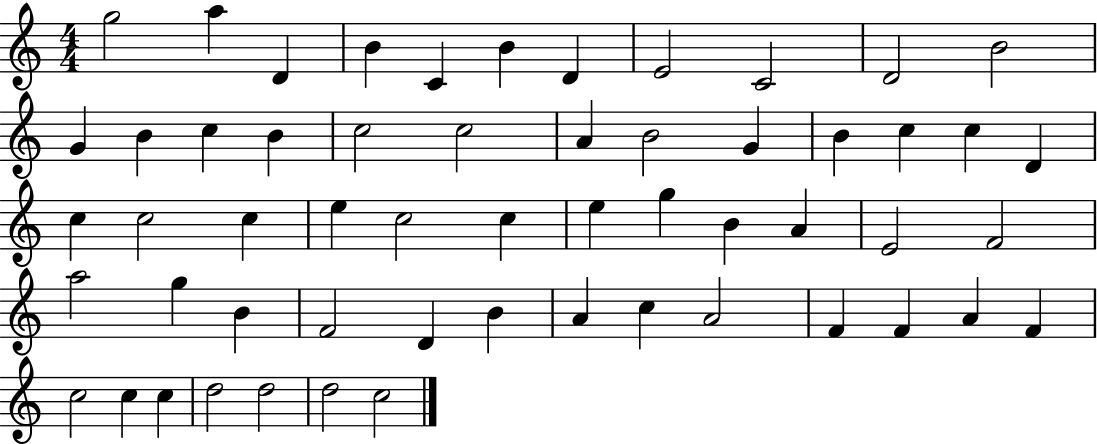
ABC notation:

X:1
T:
M:4/4
L:1/8
K:C
g4 a2 D2 | B2 C2 B2 D2 | E4 C4 | D4 B4 |
G2 B2 c2 B2 | c4 c4 | A2 B4 G2 | B2 c2 c2 D2 |
c2 c4 c2 | e2 c4 c2 | e2 g2 B2 A2 | E4 F4 |
a4 g2 B2 | F4 D2 B2 | A2 c2 A4 | F2 F2 A2 F2 |
c4 c2 c2 | d4 d4 | d4 c4 |]